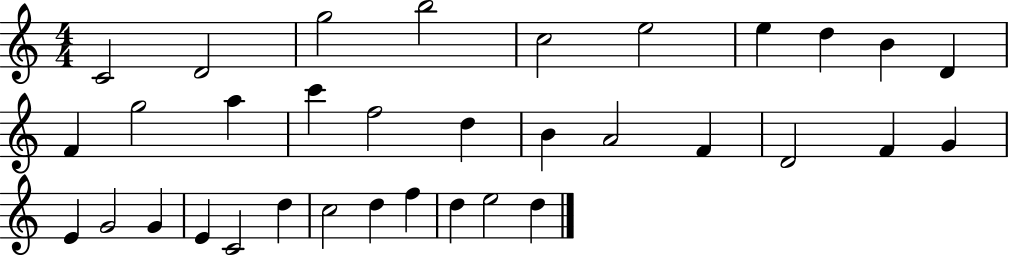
{
  \clef treble
  \numericTimeSignature
  \time 4/4
  \key c \major
  c'2 d'2 | g''2 b''2 | c''2 e''2 | e''4 d''4 b'4 d'4 | \break f'4 g''2 a''4 | c'''4 f''2 d''4 | b'4 a'2 f'4 | d'2 f'4 g'4 | \break e'4 g'2 g'4 | e'4 c'2 d''4 | c''2 d''4 f''4 | d''4 e''2 d''4 | \break \bar "|."
}